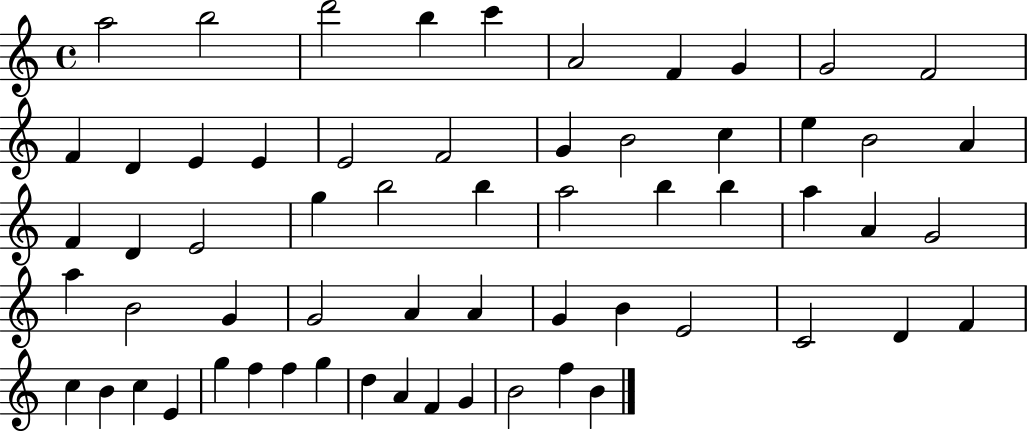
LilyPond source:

{
  \clef treble
  \time 4/4
  \defaultTimeSignature
  \key c \major
  a''2 b''2 | d'''2 b''4 c'''4 | a'2 f'4 g'4 | g'2 f'2 | \break f'4 d'4 e'4 e'4 | e'2 f'2 | g'4 b'2 c''4 | e''4 b'2 a'4 | \break f'4 d'4 e'2 | g''4 b''2 b''4 | a''2 b''4 b''4 | a''4 a'4 g'2 | \break a''4 b'2 g'4 | g'2 a'4 a'4 | g'4 b'4 e'2 | c'2 d'4 f'4 | \break c''4 b'4 c''4 e'4 | g''4 f''4 f''4 g''4 | d''4 a'4 f'4 g'4 | b'2 f''4 b'4 | \break \bar "|."
}